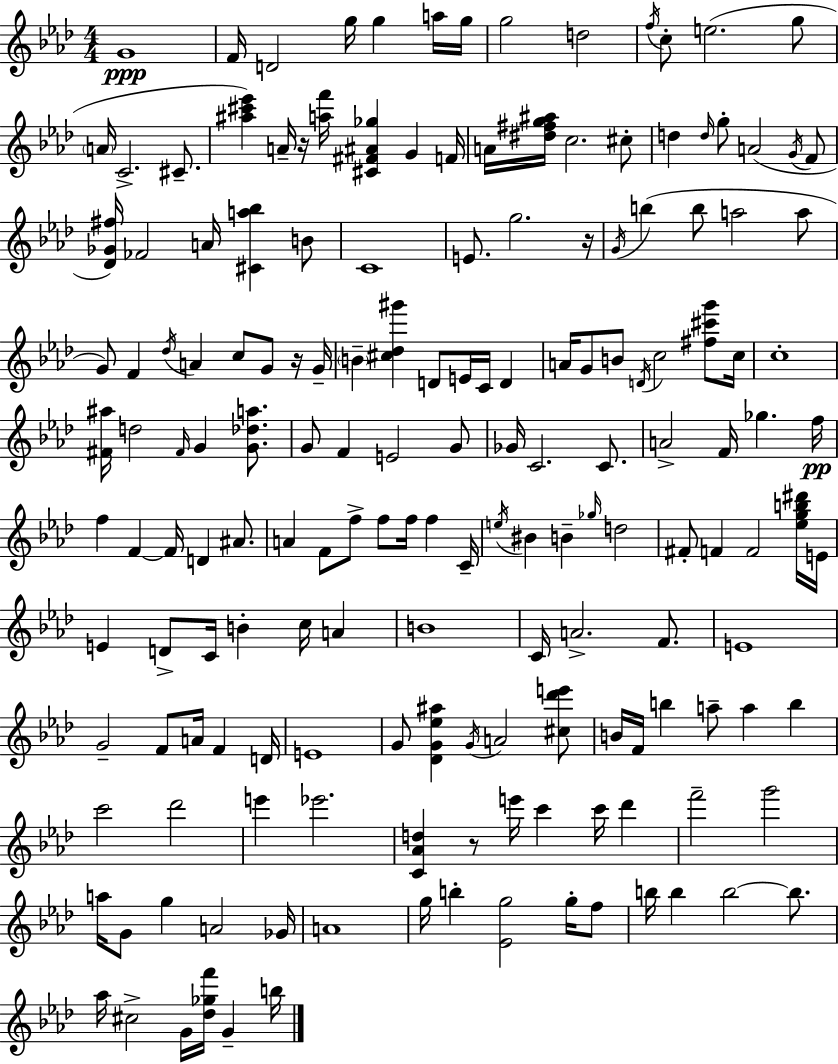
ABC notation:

X:1
T:
M:4/4
L:1/8
K:Fm
!ppp!G8 | F/2 =D4 g/2 g2 =a/2 g/2 | g4 =d4 | {/f/2} .c (=e6 g |
=A/2 !accent!C6 !tenuto!^C3/2 | [^a^c'e']2) !tenuto!=A/2 z/2 [=af']/2 [^C^F^A_g]2 =G2 =F/2 | =A/2 [^d^fg^a]/2 c6 .^c | =d2 {=d/2} .g (=A4 {/G/2} F |
[D_G^f]/2) _F4 =A/2 [^C=ab]2 =B | C8 | =E3/2 g6 z/2 | {/G/2} (=b2 =b =a4 =a |
G) F2 {/d/2} =A2 c G z/2 !tenuto!G/2 | !tenuto!=B2 [^cd^g']2 =D =E/2 =C/2 =D2 | =A/2 G =B {/=D/2} c4 [^f^c'g'] =c/2 | .c8 |
[^F^a]/2 =d4 {^F/2} G2 [G_d=a]3/2 | G F2 =E4 G | _G/2 C6 C3/2 | !accent!=A4 F/2 _g3 !pp!f/2 |
f2 F2- F/2 =D2 ^A3/2 | =A2 F !accent!f f f/2 f2 !tenuto!C/2 | {/=e/2} ^B2 !tenuto!=B2 {_g/2} =d4 | .^F =F2 =F4 [eg=b^d']/2 =E/2 |
=E2 !accent!=D C/2 .=B2 c/2 =A2 | =B8 | C/2 !accent!=A6 F3/2 | =E8 |
!tenuto!G4 F =A/2 F2 =D/2 | =E8 | G [DGe^a]2 {/G/2} =A4 [^cd'=e'] | =B/2 F/2 =b2 !tenuto!=a =a2 =b2 |
c'4 d'4 | =e'2 _e'6 | [CA=d]2 z =e'/2 c'2 c'/2 _d'2 | !tenuto!f'4 g'4 |
=a/2 G g2 =A4 _G/2 | =A8 | g/2 .=b2 [Eg]4 .g/2 f | =b/2 =b2 =b4- =b3/2 |
a/2 !accent!^c4 G/2 [d_gf']/2 !tenuto!=G2 =b/2 |]